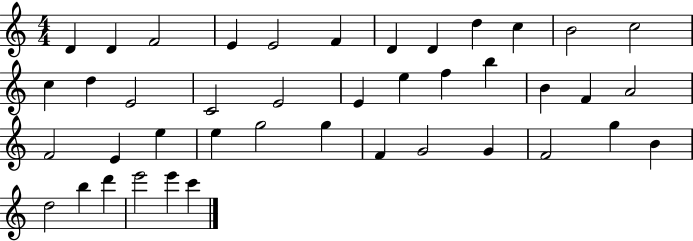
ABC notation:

X:1
T:
M:4/4
L:1/8
K:C
D2 D2 F4 | E2 E4 F2 | D2 D2 d2 c2 | B4 c4 |
c2 d2 E4 | C4 E4 | E2 e2 f2 b2 | B2 F2 A4 |
F4 E2 e2 | e2 g4 g2 | F2 G4 G2 | F4 g2 B2 |
d4 b2 d'2 | e'4 e'2 c'2 |]